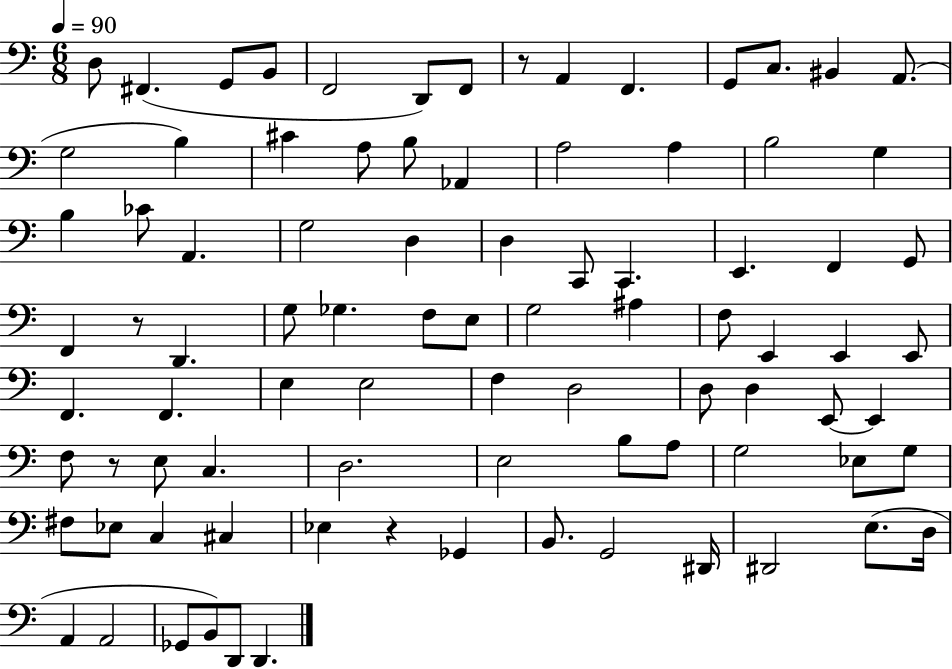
{
  \clef bass
  \numericTimeSignature
  \time 6/8
  \key c \major
  \tempo 4 = 90
  d8 fis,4.( g,8 b,8 | f,2 d,8) f,8 | r8 a,4 f,4. | g,8 c8. bis,4 a,8.( | \break g2 b4) | cis'4 a8 b8 aes,4 | a2 a4 | b2 g4 | \break b4 ces'8 a,4. | g2 d4 | d4 c,8 c,4. | e,4. f,4 g,8 | \break f,4 r8 d,4. | g8 ges4. f8 e8 | g2 ais4 | f8 e,4 e,4 e,8 | \break f,4. f,4. | e4 e2 | f4 d2 | d8 d4 e,8~ e,4 | \break f8 r8 e8 c4. | d2. | e2 b8 a8 | g2 ees8 g8 | \break fis8 ees8 c4 cis4 | ees4 r4 ges,4 | b,8. g,2 dis,16 | dis,2 e8.( d16 | \break a,4 a,2 | ges,8 b,8) d,8 d,4. | \bar "|."
}